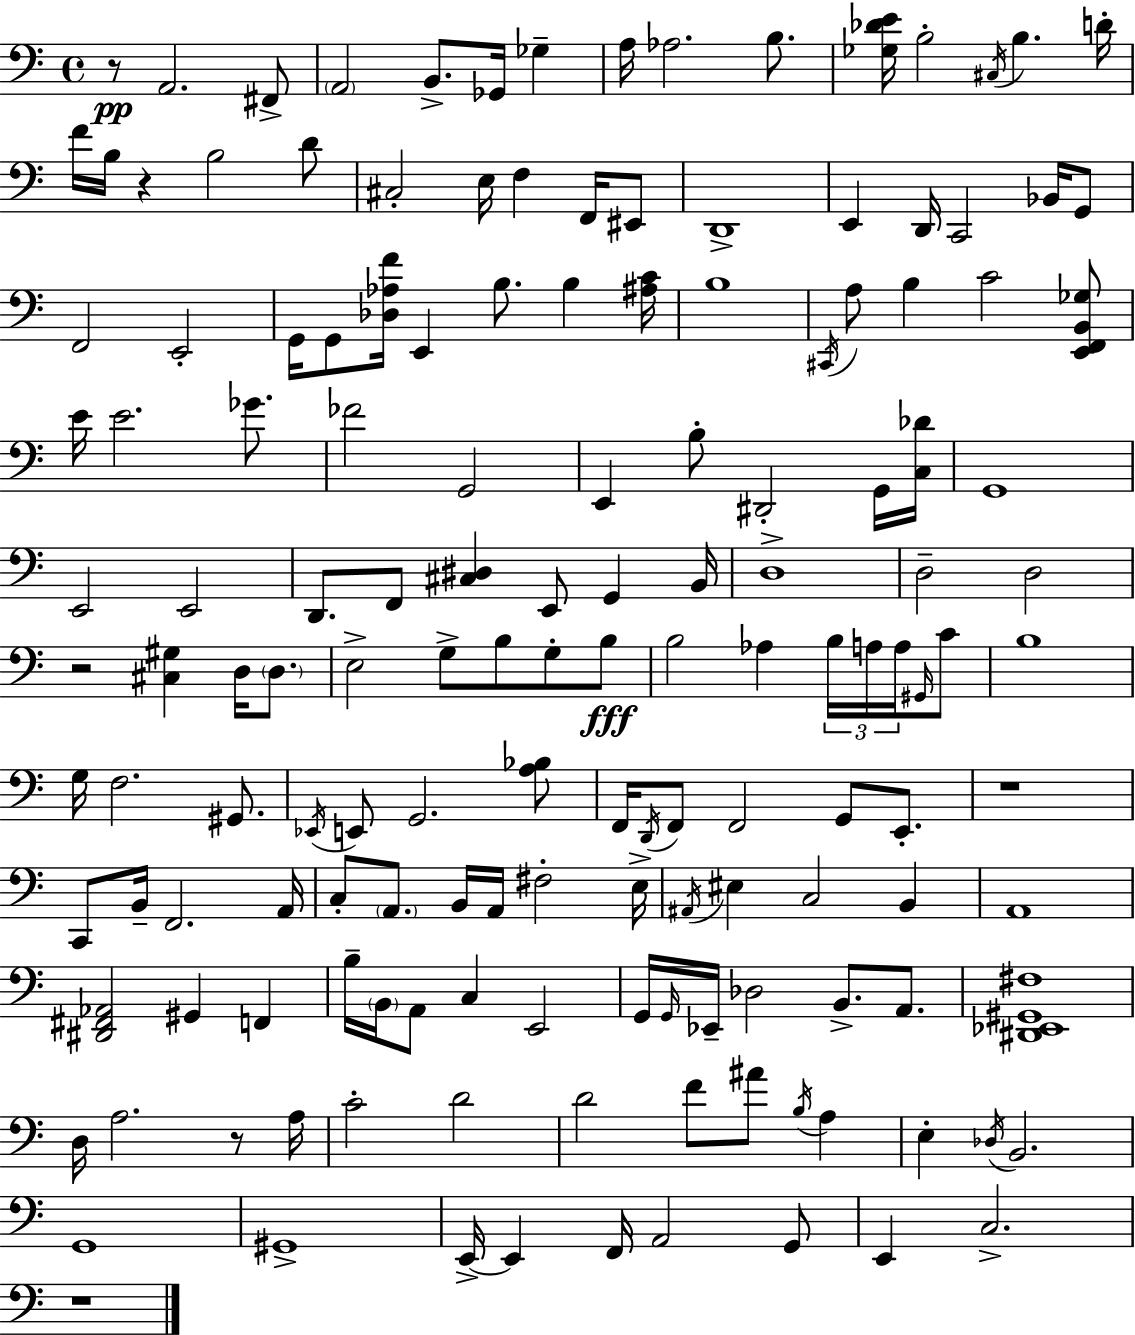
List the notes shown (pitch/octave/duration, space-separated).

R/e A2/h. F#2/e A2/h B2/e. Gb2/s Gb3/q A3/s Ab3/h. B3/e. [Gb3,Db4,E4]/s B3/h {C#3/s} B3/q. D4/s F4/s B3/s R/q B3/h D4/e C#3/h E3/s F3/q F2/s E#2/e D2/w E2/q D2/s C2/h Bb2/s G2/e F2/h E2/h G2/s G2/e [Db3,Ab3,F4]/s E2/q B3/e. B3/q [A#3,C4]/s B3/w {C#2/s} A3/e B3/q C4/h [E2,F2,B2,Gb3]/e E4/s E4/h. Gb4/e. Fb4/h G2/h E2/q B3/e D#2/h G2/s [C3,Db4]/s G2/w E2/h E2/h D2/e. F2/e [C#3,D#3]/q E2/e G2/q B2/s D3/w D3/h D3/h R/h [C#3,G#3]/q D3/s D3/e. E3/h G3/e B3/e G3/e B3/e B3/h Ab3/q 3(B3/s A3/s A3/s) {G#2/s} C4/e B3/w G3/s F3/h. G#2/e. {Eb2/s} E2/e G2/h. [A3,Bb3]/e F2/s {D2/s} F2/e F2/h G2/e E2/e. R/w C2/e B2/s F2/h. A2/s C3/e A2/e. B2/s A2/s F#3/h E3/s {A#2/s} E#3/q C3/h B2/q A2/w [D#2,F#2,Ab2]/h G#2/q F2/q B3/s B2/s A2/e C3/q E2/h G2/s {G2/s} Eb2/s Db3/h B2/e. A2/e. [D#2,Eb2,G#2,F#3]/w D3/s A3/h. R/e A3/s C4/h D4/h D4/h F4/e A#4/e {B3/s} A3/q E3/q {Db3/s} B2/h. G2/w G#2/w E2/s E2/q F2/s A2/h G2/e E2/q C3/h. R/w